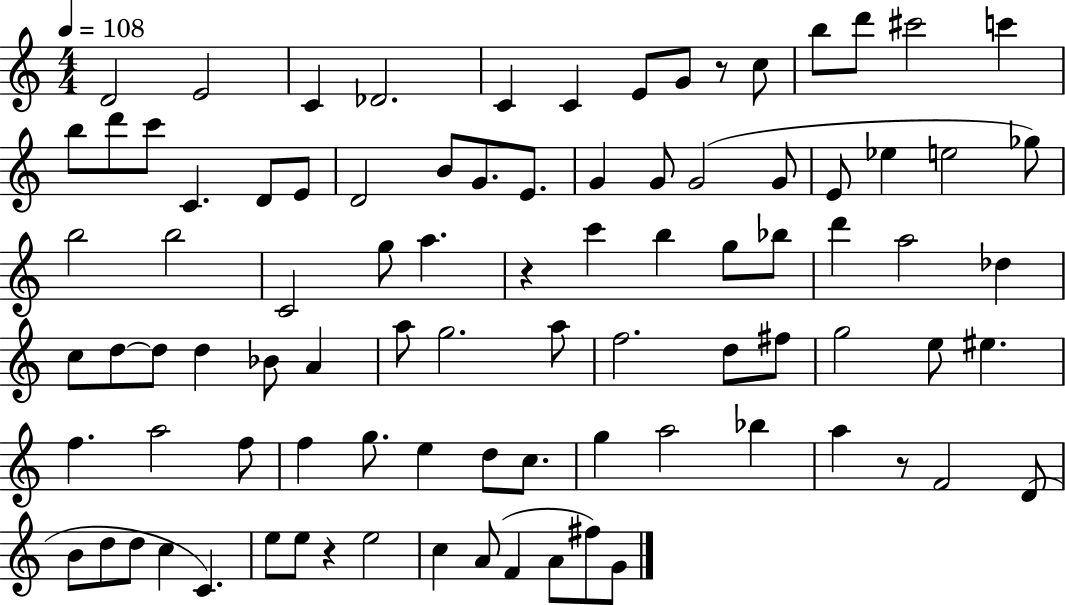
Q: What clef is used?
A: treble